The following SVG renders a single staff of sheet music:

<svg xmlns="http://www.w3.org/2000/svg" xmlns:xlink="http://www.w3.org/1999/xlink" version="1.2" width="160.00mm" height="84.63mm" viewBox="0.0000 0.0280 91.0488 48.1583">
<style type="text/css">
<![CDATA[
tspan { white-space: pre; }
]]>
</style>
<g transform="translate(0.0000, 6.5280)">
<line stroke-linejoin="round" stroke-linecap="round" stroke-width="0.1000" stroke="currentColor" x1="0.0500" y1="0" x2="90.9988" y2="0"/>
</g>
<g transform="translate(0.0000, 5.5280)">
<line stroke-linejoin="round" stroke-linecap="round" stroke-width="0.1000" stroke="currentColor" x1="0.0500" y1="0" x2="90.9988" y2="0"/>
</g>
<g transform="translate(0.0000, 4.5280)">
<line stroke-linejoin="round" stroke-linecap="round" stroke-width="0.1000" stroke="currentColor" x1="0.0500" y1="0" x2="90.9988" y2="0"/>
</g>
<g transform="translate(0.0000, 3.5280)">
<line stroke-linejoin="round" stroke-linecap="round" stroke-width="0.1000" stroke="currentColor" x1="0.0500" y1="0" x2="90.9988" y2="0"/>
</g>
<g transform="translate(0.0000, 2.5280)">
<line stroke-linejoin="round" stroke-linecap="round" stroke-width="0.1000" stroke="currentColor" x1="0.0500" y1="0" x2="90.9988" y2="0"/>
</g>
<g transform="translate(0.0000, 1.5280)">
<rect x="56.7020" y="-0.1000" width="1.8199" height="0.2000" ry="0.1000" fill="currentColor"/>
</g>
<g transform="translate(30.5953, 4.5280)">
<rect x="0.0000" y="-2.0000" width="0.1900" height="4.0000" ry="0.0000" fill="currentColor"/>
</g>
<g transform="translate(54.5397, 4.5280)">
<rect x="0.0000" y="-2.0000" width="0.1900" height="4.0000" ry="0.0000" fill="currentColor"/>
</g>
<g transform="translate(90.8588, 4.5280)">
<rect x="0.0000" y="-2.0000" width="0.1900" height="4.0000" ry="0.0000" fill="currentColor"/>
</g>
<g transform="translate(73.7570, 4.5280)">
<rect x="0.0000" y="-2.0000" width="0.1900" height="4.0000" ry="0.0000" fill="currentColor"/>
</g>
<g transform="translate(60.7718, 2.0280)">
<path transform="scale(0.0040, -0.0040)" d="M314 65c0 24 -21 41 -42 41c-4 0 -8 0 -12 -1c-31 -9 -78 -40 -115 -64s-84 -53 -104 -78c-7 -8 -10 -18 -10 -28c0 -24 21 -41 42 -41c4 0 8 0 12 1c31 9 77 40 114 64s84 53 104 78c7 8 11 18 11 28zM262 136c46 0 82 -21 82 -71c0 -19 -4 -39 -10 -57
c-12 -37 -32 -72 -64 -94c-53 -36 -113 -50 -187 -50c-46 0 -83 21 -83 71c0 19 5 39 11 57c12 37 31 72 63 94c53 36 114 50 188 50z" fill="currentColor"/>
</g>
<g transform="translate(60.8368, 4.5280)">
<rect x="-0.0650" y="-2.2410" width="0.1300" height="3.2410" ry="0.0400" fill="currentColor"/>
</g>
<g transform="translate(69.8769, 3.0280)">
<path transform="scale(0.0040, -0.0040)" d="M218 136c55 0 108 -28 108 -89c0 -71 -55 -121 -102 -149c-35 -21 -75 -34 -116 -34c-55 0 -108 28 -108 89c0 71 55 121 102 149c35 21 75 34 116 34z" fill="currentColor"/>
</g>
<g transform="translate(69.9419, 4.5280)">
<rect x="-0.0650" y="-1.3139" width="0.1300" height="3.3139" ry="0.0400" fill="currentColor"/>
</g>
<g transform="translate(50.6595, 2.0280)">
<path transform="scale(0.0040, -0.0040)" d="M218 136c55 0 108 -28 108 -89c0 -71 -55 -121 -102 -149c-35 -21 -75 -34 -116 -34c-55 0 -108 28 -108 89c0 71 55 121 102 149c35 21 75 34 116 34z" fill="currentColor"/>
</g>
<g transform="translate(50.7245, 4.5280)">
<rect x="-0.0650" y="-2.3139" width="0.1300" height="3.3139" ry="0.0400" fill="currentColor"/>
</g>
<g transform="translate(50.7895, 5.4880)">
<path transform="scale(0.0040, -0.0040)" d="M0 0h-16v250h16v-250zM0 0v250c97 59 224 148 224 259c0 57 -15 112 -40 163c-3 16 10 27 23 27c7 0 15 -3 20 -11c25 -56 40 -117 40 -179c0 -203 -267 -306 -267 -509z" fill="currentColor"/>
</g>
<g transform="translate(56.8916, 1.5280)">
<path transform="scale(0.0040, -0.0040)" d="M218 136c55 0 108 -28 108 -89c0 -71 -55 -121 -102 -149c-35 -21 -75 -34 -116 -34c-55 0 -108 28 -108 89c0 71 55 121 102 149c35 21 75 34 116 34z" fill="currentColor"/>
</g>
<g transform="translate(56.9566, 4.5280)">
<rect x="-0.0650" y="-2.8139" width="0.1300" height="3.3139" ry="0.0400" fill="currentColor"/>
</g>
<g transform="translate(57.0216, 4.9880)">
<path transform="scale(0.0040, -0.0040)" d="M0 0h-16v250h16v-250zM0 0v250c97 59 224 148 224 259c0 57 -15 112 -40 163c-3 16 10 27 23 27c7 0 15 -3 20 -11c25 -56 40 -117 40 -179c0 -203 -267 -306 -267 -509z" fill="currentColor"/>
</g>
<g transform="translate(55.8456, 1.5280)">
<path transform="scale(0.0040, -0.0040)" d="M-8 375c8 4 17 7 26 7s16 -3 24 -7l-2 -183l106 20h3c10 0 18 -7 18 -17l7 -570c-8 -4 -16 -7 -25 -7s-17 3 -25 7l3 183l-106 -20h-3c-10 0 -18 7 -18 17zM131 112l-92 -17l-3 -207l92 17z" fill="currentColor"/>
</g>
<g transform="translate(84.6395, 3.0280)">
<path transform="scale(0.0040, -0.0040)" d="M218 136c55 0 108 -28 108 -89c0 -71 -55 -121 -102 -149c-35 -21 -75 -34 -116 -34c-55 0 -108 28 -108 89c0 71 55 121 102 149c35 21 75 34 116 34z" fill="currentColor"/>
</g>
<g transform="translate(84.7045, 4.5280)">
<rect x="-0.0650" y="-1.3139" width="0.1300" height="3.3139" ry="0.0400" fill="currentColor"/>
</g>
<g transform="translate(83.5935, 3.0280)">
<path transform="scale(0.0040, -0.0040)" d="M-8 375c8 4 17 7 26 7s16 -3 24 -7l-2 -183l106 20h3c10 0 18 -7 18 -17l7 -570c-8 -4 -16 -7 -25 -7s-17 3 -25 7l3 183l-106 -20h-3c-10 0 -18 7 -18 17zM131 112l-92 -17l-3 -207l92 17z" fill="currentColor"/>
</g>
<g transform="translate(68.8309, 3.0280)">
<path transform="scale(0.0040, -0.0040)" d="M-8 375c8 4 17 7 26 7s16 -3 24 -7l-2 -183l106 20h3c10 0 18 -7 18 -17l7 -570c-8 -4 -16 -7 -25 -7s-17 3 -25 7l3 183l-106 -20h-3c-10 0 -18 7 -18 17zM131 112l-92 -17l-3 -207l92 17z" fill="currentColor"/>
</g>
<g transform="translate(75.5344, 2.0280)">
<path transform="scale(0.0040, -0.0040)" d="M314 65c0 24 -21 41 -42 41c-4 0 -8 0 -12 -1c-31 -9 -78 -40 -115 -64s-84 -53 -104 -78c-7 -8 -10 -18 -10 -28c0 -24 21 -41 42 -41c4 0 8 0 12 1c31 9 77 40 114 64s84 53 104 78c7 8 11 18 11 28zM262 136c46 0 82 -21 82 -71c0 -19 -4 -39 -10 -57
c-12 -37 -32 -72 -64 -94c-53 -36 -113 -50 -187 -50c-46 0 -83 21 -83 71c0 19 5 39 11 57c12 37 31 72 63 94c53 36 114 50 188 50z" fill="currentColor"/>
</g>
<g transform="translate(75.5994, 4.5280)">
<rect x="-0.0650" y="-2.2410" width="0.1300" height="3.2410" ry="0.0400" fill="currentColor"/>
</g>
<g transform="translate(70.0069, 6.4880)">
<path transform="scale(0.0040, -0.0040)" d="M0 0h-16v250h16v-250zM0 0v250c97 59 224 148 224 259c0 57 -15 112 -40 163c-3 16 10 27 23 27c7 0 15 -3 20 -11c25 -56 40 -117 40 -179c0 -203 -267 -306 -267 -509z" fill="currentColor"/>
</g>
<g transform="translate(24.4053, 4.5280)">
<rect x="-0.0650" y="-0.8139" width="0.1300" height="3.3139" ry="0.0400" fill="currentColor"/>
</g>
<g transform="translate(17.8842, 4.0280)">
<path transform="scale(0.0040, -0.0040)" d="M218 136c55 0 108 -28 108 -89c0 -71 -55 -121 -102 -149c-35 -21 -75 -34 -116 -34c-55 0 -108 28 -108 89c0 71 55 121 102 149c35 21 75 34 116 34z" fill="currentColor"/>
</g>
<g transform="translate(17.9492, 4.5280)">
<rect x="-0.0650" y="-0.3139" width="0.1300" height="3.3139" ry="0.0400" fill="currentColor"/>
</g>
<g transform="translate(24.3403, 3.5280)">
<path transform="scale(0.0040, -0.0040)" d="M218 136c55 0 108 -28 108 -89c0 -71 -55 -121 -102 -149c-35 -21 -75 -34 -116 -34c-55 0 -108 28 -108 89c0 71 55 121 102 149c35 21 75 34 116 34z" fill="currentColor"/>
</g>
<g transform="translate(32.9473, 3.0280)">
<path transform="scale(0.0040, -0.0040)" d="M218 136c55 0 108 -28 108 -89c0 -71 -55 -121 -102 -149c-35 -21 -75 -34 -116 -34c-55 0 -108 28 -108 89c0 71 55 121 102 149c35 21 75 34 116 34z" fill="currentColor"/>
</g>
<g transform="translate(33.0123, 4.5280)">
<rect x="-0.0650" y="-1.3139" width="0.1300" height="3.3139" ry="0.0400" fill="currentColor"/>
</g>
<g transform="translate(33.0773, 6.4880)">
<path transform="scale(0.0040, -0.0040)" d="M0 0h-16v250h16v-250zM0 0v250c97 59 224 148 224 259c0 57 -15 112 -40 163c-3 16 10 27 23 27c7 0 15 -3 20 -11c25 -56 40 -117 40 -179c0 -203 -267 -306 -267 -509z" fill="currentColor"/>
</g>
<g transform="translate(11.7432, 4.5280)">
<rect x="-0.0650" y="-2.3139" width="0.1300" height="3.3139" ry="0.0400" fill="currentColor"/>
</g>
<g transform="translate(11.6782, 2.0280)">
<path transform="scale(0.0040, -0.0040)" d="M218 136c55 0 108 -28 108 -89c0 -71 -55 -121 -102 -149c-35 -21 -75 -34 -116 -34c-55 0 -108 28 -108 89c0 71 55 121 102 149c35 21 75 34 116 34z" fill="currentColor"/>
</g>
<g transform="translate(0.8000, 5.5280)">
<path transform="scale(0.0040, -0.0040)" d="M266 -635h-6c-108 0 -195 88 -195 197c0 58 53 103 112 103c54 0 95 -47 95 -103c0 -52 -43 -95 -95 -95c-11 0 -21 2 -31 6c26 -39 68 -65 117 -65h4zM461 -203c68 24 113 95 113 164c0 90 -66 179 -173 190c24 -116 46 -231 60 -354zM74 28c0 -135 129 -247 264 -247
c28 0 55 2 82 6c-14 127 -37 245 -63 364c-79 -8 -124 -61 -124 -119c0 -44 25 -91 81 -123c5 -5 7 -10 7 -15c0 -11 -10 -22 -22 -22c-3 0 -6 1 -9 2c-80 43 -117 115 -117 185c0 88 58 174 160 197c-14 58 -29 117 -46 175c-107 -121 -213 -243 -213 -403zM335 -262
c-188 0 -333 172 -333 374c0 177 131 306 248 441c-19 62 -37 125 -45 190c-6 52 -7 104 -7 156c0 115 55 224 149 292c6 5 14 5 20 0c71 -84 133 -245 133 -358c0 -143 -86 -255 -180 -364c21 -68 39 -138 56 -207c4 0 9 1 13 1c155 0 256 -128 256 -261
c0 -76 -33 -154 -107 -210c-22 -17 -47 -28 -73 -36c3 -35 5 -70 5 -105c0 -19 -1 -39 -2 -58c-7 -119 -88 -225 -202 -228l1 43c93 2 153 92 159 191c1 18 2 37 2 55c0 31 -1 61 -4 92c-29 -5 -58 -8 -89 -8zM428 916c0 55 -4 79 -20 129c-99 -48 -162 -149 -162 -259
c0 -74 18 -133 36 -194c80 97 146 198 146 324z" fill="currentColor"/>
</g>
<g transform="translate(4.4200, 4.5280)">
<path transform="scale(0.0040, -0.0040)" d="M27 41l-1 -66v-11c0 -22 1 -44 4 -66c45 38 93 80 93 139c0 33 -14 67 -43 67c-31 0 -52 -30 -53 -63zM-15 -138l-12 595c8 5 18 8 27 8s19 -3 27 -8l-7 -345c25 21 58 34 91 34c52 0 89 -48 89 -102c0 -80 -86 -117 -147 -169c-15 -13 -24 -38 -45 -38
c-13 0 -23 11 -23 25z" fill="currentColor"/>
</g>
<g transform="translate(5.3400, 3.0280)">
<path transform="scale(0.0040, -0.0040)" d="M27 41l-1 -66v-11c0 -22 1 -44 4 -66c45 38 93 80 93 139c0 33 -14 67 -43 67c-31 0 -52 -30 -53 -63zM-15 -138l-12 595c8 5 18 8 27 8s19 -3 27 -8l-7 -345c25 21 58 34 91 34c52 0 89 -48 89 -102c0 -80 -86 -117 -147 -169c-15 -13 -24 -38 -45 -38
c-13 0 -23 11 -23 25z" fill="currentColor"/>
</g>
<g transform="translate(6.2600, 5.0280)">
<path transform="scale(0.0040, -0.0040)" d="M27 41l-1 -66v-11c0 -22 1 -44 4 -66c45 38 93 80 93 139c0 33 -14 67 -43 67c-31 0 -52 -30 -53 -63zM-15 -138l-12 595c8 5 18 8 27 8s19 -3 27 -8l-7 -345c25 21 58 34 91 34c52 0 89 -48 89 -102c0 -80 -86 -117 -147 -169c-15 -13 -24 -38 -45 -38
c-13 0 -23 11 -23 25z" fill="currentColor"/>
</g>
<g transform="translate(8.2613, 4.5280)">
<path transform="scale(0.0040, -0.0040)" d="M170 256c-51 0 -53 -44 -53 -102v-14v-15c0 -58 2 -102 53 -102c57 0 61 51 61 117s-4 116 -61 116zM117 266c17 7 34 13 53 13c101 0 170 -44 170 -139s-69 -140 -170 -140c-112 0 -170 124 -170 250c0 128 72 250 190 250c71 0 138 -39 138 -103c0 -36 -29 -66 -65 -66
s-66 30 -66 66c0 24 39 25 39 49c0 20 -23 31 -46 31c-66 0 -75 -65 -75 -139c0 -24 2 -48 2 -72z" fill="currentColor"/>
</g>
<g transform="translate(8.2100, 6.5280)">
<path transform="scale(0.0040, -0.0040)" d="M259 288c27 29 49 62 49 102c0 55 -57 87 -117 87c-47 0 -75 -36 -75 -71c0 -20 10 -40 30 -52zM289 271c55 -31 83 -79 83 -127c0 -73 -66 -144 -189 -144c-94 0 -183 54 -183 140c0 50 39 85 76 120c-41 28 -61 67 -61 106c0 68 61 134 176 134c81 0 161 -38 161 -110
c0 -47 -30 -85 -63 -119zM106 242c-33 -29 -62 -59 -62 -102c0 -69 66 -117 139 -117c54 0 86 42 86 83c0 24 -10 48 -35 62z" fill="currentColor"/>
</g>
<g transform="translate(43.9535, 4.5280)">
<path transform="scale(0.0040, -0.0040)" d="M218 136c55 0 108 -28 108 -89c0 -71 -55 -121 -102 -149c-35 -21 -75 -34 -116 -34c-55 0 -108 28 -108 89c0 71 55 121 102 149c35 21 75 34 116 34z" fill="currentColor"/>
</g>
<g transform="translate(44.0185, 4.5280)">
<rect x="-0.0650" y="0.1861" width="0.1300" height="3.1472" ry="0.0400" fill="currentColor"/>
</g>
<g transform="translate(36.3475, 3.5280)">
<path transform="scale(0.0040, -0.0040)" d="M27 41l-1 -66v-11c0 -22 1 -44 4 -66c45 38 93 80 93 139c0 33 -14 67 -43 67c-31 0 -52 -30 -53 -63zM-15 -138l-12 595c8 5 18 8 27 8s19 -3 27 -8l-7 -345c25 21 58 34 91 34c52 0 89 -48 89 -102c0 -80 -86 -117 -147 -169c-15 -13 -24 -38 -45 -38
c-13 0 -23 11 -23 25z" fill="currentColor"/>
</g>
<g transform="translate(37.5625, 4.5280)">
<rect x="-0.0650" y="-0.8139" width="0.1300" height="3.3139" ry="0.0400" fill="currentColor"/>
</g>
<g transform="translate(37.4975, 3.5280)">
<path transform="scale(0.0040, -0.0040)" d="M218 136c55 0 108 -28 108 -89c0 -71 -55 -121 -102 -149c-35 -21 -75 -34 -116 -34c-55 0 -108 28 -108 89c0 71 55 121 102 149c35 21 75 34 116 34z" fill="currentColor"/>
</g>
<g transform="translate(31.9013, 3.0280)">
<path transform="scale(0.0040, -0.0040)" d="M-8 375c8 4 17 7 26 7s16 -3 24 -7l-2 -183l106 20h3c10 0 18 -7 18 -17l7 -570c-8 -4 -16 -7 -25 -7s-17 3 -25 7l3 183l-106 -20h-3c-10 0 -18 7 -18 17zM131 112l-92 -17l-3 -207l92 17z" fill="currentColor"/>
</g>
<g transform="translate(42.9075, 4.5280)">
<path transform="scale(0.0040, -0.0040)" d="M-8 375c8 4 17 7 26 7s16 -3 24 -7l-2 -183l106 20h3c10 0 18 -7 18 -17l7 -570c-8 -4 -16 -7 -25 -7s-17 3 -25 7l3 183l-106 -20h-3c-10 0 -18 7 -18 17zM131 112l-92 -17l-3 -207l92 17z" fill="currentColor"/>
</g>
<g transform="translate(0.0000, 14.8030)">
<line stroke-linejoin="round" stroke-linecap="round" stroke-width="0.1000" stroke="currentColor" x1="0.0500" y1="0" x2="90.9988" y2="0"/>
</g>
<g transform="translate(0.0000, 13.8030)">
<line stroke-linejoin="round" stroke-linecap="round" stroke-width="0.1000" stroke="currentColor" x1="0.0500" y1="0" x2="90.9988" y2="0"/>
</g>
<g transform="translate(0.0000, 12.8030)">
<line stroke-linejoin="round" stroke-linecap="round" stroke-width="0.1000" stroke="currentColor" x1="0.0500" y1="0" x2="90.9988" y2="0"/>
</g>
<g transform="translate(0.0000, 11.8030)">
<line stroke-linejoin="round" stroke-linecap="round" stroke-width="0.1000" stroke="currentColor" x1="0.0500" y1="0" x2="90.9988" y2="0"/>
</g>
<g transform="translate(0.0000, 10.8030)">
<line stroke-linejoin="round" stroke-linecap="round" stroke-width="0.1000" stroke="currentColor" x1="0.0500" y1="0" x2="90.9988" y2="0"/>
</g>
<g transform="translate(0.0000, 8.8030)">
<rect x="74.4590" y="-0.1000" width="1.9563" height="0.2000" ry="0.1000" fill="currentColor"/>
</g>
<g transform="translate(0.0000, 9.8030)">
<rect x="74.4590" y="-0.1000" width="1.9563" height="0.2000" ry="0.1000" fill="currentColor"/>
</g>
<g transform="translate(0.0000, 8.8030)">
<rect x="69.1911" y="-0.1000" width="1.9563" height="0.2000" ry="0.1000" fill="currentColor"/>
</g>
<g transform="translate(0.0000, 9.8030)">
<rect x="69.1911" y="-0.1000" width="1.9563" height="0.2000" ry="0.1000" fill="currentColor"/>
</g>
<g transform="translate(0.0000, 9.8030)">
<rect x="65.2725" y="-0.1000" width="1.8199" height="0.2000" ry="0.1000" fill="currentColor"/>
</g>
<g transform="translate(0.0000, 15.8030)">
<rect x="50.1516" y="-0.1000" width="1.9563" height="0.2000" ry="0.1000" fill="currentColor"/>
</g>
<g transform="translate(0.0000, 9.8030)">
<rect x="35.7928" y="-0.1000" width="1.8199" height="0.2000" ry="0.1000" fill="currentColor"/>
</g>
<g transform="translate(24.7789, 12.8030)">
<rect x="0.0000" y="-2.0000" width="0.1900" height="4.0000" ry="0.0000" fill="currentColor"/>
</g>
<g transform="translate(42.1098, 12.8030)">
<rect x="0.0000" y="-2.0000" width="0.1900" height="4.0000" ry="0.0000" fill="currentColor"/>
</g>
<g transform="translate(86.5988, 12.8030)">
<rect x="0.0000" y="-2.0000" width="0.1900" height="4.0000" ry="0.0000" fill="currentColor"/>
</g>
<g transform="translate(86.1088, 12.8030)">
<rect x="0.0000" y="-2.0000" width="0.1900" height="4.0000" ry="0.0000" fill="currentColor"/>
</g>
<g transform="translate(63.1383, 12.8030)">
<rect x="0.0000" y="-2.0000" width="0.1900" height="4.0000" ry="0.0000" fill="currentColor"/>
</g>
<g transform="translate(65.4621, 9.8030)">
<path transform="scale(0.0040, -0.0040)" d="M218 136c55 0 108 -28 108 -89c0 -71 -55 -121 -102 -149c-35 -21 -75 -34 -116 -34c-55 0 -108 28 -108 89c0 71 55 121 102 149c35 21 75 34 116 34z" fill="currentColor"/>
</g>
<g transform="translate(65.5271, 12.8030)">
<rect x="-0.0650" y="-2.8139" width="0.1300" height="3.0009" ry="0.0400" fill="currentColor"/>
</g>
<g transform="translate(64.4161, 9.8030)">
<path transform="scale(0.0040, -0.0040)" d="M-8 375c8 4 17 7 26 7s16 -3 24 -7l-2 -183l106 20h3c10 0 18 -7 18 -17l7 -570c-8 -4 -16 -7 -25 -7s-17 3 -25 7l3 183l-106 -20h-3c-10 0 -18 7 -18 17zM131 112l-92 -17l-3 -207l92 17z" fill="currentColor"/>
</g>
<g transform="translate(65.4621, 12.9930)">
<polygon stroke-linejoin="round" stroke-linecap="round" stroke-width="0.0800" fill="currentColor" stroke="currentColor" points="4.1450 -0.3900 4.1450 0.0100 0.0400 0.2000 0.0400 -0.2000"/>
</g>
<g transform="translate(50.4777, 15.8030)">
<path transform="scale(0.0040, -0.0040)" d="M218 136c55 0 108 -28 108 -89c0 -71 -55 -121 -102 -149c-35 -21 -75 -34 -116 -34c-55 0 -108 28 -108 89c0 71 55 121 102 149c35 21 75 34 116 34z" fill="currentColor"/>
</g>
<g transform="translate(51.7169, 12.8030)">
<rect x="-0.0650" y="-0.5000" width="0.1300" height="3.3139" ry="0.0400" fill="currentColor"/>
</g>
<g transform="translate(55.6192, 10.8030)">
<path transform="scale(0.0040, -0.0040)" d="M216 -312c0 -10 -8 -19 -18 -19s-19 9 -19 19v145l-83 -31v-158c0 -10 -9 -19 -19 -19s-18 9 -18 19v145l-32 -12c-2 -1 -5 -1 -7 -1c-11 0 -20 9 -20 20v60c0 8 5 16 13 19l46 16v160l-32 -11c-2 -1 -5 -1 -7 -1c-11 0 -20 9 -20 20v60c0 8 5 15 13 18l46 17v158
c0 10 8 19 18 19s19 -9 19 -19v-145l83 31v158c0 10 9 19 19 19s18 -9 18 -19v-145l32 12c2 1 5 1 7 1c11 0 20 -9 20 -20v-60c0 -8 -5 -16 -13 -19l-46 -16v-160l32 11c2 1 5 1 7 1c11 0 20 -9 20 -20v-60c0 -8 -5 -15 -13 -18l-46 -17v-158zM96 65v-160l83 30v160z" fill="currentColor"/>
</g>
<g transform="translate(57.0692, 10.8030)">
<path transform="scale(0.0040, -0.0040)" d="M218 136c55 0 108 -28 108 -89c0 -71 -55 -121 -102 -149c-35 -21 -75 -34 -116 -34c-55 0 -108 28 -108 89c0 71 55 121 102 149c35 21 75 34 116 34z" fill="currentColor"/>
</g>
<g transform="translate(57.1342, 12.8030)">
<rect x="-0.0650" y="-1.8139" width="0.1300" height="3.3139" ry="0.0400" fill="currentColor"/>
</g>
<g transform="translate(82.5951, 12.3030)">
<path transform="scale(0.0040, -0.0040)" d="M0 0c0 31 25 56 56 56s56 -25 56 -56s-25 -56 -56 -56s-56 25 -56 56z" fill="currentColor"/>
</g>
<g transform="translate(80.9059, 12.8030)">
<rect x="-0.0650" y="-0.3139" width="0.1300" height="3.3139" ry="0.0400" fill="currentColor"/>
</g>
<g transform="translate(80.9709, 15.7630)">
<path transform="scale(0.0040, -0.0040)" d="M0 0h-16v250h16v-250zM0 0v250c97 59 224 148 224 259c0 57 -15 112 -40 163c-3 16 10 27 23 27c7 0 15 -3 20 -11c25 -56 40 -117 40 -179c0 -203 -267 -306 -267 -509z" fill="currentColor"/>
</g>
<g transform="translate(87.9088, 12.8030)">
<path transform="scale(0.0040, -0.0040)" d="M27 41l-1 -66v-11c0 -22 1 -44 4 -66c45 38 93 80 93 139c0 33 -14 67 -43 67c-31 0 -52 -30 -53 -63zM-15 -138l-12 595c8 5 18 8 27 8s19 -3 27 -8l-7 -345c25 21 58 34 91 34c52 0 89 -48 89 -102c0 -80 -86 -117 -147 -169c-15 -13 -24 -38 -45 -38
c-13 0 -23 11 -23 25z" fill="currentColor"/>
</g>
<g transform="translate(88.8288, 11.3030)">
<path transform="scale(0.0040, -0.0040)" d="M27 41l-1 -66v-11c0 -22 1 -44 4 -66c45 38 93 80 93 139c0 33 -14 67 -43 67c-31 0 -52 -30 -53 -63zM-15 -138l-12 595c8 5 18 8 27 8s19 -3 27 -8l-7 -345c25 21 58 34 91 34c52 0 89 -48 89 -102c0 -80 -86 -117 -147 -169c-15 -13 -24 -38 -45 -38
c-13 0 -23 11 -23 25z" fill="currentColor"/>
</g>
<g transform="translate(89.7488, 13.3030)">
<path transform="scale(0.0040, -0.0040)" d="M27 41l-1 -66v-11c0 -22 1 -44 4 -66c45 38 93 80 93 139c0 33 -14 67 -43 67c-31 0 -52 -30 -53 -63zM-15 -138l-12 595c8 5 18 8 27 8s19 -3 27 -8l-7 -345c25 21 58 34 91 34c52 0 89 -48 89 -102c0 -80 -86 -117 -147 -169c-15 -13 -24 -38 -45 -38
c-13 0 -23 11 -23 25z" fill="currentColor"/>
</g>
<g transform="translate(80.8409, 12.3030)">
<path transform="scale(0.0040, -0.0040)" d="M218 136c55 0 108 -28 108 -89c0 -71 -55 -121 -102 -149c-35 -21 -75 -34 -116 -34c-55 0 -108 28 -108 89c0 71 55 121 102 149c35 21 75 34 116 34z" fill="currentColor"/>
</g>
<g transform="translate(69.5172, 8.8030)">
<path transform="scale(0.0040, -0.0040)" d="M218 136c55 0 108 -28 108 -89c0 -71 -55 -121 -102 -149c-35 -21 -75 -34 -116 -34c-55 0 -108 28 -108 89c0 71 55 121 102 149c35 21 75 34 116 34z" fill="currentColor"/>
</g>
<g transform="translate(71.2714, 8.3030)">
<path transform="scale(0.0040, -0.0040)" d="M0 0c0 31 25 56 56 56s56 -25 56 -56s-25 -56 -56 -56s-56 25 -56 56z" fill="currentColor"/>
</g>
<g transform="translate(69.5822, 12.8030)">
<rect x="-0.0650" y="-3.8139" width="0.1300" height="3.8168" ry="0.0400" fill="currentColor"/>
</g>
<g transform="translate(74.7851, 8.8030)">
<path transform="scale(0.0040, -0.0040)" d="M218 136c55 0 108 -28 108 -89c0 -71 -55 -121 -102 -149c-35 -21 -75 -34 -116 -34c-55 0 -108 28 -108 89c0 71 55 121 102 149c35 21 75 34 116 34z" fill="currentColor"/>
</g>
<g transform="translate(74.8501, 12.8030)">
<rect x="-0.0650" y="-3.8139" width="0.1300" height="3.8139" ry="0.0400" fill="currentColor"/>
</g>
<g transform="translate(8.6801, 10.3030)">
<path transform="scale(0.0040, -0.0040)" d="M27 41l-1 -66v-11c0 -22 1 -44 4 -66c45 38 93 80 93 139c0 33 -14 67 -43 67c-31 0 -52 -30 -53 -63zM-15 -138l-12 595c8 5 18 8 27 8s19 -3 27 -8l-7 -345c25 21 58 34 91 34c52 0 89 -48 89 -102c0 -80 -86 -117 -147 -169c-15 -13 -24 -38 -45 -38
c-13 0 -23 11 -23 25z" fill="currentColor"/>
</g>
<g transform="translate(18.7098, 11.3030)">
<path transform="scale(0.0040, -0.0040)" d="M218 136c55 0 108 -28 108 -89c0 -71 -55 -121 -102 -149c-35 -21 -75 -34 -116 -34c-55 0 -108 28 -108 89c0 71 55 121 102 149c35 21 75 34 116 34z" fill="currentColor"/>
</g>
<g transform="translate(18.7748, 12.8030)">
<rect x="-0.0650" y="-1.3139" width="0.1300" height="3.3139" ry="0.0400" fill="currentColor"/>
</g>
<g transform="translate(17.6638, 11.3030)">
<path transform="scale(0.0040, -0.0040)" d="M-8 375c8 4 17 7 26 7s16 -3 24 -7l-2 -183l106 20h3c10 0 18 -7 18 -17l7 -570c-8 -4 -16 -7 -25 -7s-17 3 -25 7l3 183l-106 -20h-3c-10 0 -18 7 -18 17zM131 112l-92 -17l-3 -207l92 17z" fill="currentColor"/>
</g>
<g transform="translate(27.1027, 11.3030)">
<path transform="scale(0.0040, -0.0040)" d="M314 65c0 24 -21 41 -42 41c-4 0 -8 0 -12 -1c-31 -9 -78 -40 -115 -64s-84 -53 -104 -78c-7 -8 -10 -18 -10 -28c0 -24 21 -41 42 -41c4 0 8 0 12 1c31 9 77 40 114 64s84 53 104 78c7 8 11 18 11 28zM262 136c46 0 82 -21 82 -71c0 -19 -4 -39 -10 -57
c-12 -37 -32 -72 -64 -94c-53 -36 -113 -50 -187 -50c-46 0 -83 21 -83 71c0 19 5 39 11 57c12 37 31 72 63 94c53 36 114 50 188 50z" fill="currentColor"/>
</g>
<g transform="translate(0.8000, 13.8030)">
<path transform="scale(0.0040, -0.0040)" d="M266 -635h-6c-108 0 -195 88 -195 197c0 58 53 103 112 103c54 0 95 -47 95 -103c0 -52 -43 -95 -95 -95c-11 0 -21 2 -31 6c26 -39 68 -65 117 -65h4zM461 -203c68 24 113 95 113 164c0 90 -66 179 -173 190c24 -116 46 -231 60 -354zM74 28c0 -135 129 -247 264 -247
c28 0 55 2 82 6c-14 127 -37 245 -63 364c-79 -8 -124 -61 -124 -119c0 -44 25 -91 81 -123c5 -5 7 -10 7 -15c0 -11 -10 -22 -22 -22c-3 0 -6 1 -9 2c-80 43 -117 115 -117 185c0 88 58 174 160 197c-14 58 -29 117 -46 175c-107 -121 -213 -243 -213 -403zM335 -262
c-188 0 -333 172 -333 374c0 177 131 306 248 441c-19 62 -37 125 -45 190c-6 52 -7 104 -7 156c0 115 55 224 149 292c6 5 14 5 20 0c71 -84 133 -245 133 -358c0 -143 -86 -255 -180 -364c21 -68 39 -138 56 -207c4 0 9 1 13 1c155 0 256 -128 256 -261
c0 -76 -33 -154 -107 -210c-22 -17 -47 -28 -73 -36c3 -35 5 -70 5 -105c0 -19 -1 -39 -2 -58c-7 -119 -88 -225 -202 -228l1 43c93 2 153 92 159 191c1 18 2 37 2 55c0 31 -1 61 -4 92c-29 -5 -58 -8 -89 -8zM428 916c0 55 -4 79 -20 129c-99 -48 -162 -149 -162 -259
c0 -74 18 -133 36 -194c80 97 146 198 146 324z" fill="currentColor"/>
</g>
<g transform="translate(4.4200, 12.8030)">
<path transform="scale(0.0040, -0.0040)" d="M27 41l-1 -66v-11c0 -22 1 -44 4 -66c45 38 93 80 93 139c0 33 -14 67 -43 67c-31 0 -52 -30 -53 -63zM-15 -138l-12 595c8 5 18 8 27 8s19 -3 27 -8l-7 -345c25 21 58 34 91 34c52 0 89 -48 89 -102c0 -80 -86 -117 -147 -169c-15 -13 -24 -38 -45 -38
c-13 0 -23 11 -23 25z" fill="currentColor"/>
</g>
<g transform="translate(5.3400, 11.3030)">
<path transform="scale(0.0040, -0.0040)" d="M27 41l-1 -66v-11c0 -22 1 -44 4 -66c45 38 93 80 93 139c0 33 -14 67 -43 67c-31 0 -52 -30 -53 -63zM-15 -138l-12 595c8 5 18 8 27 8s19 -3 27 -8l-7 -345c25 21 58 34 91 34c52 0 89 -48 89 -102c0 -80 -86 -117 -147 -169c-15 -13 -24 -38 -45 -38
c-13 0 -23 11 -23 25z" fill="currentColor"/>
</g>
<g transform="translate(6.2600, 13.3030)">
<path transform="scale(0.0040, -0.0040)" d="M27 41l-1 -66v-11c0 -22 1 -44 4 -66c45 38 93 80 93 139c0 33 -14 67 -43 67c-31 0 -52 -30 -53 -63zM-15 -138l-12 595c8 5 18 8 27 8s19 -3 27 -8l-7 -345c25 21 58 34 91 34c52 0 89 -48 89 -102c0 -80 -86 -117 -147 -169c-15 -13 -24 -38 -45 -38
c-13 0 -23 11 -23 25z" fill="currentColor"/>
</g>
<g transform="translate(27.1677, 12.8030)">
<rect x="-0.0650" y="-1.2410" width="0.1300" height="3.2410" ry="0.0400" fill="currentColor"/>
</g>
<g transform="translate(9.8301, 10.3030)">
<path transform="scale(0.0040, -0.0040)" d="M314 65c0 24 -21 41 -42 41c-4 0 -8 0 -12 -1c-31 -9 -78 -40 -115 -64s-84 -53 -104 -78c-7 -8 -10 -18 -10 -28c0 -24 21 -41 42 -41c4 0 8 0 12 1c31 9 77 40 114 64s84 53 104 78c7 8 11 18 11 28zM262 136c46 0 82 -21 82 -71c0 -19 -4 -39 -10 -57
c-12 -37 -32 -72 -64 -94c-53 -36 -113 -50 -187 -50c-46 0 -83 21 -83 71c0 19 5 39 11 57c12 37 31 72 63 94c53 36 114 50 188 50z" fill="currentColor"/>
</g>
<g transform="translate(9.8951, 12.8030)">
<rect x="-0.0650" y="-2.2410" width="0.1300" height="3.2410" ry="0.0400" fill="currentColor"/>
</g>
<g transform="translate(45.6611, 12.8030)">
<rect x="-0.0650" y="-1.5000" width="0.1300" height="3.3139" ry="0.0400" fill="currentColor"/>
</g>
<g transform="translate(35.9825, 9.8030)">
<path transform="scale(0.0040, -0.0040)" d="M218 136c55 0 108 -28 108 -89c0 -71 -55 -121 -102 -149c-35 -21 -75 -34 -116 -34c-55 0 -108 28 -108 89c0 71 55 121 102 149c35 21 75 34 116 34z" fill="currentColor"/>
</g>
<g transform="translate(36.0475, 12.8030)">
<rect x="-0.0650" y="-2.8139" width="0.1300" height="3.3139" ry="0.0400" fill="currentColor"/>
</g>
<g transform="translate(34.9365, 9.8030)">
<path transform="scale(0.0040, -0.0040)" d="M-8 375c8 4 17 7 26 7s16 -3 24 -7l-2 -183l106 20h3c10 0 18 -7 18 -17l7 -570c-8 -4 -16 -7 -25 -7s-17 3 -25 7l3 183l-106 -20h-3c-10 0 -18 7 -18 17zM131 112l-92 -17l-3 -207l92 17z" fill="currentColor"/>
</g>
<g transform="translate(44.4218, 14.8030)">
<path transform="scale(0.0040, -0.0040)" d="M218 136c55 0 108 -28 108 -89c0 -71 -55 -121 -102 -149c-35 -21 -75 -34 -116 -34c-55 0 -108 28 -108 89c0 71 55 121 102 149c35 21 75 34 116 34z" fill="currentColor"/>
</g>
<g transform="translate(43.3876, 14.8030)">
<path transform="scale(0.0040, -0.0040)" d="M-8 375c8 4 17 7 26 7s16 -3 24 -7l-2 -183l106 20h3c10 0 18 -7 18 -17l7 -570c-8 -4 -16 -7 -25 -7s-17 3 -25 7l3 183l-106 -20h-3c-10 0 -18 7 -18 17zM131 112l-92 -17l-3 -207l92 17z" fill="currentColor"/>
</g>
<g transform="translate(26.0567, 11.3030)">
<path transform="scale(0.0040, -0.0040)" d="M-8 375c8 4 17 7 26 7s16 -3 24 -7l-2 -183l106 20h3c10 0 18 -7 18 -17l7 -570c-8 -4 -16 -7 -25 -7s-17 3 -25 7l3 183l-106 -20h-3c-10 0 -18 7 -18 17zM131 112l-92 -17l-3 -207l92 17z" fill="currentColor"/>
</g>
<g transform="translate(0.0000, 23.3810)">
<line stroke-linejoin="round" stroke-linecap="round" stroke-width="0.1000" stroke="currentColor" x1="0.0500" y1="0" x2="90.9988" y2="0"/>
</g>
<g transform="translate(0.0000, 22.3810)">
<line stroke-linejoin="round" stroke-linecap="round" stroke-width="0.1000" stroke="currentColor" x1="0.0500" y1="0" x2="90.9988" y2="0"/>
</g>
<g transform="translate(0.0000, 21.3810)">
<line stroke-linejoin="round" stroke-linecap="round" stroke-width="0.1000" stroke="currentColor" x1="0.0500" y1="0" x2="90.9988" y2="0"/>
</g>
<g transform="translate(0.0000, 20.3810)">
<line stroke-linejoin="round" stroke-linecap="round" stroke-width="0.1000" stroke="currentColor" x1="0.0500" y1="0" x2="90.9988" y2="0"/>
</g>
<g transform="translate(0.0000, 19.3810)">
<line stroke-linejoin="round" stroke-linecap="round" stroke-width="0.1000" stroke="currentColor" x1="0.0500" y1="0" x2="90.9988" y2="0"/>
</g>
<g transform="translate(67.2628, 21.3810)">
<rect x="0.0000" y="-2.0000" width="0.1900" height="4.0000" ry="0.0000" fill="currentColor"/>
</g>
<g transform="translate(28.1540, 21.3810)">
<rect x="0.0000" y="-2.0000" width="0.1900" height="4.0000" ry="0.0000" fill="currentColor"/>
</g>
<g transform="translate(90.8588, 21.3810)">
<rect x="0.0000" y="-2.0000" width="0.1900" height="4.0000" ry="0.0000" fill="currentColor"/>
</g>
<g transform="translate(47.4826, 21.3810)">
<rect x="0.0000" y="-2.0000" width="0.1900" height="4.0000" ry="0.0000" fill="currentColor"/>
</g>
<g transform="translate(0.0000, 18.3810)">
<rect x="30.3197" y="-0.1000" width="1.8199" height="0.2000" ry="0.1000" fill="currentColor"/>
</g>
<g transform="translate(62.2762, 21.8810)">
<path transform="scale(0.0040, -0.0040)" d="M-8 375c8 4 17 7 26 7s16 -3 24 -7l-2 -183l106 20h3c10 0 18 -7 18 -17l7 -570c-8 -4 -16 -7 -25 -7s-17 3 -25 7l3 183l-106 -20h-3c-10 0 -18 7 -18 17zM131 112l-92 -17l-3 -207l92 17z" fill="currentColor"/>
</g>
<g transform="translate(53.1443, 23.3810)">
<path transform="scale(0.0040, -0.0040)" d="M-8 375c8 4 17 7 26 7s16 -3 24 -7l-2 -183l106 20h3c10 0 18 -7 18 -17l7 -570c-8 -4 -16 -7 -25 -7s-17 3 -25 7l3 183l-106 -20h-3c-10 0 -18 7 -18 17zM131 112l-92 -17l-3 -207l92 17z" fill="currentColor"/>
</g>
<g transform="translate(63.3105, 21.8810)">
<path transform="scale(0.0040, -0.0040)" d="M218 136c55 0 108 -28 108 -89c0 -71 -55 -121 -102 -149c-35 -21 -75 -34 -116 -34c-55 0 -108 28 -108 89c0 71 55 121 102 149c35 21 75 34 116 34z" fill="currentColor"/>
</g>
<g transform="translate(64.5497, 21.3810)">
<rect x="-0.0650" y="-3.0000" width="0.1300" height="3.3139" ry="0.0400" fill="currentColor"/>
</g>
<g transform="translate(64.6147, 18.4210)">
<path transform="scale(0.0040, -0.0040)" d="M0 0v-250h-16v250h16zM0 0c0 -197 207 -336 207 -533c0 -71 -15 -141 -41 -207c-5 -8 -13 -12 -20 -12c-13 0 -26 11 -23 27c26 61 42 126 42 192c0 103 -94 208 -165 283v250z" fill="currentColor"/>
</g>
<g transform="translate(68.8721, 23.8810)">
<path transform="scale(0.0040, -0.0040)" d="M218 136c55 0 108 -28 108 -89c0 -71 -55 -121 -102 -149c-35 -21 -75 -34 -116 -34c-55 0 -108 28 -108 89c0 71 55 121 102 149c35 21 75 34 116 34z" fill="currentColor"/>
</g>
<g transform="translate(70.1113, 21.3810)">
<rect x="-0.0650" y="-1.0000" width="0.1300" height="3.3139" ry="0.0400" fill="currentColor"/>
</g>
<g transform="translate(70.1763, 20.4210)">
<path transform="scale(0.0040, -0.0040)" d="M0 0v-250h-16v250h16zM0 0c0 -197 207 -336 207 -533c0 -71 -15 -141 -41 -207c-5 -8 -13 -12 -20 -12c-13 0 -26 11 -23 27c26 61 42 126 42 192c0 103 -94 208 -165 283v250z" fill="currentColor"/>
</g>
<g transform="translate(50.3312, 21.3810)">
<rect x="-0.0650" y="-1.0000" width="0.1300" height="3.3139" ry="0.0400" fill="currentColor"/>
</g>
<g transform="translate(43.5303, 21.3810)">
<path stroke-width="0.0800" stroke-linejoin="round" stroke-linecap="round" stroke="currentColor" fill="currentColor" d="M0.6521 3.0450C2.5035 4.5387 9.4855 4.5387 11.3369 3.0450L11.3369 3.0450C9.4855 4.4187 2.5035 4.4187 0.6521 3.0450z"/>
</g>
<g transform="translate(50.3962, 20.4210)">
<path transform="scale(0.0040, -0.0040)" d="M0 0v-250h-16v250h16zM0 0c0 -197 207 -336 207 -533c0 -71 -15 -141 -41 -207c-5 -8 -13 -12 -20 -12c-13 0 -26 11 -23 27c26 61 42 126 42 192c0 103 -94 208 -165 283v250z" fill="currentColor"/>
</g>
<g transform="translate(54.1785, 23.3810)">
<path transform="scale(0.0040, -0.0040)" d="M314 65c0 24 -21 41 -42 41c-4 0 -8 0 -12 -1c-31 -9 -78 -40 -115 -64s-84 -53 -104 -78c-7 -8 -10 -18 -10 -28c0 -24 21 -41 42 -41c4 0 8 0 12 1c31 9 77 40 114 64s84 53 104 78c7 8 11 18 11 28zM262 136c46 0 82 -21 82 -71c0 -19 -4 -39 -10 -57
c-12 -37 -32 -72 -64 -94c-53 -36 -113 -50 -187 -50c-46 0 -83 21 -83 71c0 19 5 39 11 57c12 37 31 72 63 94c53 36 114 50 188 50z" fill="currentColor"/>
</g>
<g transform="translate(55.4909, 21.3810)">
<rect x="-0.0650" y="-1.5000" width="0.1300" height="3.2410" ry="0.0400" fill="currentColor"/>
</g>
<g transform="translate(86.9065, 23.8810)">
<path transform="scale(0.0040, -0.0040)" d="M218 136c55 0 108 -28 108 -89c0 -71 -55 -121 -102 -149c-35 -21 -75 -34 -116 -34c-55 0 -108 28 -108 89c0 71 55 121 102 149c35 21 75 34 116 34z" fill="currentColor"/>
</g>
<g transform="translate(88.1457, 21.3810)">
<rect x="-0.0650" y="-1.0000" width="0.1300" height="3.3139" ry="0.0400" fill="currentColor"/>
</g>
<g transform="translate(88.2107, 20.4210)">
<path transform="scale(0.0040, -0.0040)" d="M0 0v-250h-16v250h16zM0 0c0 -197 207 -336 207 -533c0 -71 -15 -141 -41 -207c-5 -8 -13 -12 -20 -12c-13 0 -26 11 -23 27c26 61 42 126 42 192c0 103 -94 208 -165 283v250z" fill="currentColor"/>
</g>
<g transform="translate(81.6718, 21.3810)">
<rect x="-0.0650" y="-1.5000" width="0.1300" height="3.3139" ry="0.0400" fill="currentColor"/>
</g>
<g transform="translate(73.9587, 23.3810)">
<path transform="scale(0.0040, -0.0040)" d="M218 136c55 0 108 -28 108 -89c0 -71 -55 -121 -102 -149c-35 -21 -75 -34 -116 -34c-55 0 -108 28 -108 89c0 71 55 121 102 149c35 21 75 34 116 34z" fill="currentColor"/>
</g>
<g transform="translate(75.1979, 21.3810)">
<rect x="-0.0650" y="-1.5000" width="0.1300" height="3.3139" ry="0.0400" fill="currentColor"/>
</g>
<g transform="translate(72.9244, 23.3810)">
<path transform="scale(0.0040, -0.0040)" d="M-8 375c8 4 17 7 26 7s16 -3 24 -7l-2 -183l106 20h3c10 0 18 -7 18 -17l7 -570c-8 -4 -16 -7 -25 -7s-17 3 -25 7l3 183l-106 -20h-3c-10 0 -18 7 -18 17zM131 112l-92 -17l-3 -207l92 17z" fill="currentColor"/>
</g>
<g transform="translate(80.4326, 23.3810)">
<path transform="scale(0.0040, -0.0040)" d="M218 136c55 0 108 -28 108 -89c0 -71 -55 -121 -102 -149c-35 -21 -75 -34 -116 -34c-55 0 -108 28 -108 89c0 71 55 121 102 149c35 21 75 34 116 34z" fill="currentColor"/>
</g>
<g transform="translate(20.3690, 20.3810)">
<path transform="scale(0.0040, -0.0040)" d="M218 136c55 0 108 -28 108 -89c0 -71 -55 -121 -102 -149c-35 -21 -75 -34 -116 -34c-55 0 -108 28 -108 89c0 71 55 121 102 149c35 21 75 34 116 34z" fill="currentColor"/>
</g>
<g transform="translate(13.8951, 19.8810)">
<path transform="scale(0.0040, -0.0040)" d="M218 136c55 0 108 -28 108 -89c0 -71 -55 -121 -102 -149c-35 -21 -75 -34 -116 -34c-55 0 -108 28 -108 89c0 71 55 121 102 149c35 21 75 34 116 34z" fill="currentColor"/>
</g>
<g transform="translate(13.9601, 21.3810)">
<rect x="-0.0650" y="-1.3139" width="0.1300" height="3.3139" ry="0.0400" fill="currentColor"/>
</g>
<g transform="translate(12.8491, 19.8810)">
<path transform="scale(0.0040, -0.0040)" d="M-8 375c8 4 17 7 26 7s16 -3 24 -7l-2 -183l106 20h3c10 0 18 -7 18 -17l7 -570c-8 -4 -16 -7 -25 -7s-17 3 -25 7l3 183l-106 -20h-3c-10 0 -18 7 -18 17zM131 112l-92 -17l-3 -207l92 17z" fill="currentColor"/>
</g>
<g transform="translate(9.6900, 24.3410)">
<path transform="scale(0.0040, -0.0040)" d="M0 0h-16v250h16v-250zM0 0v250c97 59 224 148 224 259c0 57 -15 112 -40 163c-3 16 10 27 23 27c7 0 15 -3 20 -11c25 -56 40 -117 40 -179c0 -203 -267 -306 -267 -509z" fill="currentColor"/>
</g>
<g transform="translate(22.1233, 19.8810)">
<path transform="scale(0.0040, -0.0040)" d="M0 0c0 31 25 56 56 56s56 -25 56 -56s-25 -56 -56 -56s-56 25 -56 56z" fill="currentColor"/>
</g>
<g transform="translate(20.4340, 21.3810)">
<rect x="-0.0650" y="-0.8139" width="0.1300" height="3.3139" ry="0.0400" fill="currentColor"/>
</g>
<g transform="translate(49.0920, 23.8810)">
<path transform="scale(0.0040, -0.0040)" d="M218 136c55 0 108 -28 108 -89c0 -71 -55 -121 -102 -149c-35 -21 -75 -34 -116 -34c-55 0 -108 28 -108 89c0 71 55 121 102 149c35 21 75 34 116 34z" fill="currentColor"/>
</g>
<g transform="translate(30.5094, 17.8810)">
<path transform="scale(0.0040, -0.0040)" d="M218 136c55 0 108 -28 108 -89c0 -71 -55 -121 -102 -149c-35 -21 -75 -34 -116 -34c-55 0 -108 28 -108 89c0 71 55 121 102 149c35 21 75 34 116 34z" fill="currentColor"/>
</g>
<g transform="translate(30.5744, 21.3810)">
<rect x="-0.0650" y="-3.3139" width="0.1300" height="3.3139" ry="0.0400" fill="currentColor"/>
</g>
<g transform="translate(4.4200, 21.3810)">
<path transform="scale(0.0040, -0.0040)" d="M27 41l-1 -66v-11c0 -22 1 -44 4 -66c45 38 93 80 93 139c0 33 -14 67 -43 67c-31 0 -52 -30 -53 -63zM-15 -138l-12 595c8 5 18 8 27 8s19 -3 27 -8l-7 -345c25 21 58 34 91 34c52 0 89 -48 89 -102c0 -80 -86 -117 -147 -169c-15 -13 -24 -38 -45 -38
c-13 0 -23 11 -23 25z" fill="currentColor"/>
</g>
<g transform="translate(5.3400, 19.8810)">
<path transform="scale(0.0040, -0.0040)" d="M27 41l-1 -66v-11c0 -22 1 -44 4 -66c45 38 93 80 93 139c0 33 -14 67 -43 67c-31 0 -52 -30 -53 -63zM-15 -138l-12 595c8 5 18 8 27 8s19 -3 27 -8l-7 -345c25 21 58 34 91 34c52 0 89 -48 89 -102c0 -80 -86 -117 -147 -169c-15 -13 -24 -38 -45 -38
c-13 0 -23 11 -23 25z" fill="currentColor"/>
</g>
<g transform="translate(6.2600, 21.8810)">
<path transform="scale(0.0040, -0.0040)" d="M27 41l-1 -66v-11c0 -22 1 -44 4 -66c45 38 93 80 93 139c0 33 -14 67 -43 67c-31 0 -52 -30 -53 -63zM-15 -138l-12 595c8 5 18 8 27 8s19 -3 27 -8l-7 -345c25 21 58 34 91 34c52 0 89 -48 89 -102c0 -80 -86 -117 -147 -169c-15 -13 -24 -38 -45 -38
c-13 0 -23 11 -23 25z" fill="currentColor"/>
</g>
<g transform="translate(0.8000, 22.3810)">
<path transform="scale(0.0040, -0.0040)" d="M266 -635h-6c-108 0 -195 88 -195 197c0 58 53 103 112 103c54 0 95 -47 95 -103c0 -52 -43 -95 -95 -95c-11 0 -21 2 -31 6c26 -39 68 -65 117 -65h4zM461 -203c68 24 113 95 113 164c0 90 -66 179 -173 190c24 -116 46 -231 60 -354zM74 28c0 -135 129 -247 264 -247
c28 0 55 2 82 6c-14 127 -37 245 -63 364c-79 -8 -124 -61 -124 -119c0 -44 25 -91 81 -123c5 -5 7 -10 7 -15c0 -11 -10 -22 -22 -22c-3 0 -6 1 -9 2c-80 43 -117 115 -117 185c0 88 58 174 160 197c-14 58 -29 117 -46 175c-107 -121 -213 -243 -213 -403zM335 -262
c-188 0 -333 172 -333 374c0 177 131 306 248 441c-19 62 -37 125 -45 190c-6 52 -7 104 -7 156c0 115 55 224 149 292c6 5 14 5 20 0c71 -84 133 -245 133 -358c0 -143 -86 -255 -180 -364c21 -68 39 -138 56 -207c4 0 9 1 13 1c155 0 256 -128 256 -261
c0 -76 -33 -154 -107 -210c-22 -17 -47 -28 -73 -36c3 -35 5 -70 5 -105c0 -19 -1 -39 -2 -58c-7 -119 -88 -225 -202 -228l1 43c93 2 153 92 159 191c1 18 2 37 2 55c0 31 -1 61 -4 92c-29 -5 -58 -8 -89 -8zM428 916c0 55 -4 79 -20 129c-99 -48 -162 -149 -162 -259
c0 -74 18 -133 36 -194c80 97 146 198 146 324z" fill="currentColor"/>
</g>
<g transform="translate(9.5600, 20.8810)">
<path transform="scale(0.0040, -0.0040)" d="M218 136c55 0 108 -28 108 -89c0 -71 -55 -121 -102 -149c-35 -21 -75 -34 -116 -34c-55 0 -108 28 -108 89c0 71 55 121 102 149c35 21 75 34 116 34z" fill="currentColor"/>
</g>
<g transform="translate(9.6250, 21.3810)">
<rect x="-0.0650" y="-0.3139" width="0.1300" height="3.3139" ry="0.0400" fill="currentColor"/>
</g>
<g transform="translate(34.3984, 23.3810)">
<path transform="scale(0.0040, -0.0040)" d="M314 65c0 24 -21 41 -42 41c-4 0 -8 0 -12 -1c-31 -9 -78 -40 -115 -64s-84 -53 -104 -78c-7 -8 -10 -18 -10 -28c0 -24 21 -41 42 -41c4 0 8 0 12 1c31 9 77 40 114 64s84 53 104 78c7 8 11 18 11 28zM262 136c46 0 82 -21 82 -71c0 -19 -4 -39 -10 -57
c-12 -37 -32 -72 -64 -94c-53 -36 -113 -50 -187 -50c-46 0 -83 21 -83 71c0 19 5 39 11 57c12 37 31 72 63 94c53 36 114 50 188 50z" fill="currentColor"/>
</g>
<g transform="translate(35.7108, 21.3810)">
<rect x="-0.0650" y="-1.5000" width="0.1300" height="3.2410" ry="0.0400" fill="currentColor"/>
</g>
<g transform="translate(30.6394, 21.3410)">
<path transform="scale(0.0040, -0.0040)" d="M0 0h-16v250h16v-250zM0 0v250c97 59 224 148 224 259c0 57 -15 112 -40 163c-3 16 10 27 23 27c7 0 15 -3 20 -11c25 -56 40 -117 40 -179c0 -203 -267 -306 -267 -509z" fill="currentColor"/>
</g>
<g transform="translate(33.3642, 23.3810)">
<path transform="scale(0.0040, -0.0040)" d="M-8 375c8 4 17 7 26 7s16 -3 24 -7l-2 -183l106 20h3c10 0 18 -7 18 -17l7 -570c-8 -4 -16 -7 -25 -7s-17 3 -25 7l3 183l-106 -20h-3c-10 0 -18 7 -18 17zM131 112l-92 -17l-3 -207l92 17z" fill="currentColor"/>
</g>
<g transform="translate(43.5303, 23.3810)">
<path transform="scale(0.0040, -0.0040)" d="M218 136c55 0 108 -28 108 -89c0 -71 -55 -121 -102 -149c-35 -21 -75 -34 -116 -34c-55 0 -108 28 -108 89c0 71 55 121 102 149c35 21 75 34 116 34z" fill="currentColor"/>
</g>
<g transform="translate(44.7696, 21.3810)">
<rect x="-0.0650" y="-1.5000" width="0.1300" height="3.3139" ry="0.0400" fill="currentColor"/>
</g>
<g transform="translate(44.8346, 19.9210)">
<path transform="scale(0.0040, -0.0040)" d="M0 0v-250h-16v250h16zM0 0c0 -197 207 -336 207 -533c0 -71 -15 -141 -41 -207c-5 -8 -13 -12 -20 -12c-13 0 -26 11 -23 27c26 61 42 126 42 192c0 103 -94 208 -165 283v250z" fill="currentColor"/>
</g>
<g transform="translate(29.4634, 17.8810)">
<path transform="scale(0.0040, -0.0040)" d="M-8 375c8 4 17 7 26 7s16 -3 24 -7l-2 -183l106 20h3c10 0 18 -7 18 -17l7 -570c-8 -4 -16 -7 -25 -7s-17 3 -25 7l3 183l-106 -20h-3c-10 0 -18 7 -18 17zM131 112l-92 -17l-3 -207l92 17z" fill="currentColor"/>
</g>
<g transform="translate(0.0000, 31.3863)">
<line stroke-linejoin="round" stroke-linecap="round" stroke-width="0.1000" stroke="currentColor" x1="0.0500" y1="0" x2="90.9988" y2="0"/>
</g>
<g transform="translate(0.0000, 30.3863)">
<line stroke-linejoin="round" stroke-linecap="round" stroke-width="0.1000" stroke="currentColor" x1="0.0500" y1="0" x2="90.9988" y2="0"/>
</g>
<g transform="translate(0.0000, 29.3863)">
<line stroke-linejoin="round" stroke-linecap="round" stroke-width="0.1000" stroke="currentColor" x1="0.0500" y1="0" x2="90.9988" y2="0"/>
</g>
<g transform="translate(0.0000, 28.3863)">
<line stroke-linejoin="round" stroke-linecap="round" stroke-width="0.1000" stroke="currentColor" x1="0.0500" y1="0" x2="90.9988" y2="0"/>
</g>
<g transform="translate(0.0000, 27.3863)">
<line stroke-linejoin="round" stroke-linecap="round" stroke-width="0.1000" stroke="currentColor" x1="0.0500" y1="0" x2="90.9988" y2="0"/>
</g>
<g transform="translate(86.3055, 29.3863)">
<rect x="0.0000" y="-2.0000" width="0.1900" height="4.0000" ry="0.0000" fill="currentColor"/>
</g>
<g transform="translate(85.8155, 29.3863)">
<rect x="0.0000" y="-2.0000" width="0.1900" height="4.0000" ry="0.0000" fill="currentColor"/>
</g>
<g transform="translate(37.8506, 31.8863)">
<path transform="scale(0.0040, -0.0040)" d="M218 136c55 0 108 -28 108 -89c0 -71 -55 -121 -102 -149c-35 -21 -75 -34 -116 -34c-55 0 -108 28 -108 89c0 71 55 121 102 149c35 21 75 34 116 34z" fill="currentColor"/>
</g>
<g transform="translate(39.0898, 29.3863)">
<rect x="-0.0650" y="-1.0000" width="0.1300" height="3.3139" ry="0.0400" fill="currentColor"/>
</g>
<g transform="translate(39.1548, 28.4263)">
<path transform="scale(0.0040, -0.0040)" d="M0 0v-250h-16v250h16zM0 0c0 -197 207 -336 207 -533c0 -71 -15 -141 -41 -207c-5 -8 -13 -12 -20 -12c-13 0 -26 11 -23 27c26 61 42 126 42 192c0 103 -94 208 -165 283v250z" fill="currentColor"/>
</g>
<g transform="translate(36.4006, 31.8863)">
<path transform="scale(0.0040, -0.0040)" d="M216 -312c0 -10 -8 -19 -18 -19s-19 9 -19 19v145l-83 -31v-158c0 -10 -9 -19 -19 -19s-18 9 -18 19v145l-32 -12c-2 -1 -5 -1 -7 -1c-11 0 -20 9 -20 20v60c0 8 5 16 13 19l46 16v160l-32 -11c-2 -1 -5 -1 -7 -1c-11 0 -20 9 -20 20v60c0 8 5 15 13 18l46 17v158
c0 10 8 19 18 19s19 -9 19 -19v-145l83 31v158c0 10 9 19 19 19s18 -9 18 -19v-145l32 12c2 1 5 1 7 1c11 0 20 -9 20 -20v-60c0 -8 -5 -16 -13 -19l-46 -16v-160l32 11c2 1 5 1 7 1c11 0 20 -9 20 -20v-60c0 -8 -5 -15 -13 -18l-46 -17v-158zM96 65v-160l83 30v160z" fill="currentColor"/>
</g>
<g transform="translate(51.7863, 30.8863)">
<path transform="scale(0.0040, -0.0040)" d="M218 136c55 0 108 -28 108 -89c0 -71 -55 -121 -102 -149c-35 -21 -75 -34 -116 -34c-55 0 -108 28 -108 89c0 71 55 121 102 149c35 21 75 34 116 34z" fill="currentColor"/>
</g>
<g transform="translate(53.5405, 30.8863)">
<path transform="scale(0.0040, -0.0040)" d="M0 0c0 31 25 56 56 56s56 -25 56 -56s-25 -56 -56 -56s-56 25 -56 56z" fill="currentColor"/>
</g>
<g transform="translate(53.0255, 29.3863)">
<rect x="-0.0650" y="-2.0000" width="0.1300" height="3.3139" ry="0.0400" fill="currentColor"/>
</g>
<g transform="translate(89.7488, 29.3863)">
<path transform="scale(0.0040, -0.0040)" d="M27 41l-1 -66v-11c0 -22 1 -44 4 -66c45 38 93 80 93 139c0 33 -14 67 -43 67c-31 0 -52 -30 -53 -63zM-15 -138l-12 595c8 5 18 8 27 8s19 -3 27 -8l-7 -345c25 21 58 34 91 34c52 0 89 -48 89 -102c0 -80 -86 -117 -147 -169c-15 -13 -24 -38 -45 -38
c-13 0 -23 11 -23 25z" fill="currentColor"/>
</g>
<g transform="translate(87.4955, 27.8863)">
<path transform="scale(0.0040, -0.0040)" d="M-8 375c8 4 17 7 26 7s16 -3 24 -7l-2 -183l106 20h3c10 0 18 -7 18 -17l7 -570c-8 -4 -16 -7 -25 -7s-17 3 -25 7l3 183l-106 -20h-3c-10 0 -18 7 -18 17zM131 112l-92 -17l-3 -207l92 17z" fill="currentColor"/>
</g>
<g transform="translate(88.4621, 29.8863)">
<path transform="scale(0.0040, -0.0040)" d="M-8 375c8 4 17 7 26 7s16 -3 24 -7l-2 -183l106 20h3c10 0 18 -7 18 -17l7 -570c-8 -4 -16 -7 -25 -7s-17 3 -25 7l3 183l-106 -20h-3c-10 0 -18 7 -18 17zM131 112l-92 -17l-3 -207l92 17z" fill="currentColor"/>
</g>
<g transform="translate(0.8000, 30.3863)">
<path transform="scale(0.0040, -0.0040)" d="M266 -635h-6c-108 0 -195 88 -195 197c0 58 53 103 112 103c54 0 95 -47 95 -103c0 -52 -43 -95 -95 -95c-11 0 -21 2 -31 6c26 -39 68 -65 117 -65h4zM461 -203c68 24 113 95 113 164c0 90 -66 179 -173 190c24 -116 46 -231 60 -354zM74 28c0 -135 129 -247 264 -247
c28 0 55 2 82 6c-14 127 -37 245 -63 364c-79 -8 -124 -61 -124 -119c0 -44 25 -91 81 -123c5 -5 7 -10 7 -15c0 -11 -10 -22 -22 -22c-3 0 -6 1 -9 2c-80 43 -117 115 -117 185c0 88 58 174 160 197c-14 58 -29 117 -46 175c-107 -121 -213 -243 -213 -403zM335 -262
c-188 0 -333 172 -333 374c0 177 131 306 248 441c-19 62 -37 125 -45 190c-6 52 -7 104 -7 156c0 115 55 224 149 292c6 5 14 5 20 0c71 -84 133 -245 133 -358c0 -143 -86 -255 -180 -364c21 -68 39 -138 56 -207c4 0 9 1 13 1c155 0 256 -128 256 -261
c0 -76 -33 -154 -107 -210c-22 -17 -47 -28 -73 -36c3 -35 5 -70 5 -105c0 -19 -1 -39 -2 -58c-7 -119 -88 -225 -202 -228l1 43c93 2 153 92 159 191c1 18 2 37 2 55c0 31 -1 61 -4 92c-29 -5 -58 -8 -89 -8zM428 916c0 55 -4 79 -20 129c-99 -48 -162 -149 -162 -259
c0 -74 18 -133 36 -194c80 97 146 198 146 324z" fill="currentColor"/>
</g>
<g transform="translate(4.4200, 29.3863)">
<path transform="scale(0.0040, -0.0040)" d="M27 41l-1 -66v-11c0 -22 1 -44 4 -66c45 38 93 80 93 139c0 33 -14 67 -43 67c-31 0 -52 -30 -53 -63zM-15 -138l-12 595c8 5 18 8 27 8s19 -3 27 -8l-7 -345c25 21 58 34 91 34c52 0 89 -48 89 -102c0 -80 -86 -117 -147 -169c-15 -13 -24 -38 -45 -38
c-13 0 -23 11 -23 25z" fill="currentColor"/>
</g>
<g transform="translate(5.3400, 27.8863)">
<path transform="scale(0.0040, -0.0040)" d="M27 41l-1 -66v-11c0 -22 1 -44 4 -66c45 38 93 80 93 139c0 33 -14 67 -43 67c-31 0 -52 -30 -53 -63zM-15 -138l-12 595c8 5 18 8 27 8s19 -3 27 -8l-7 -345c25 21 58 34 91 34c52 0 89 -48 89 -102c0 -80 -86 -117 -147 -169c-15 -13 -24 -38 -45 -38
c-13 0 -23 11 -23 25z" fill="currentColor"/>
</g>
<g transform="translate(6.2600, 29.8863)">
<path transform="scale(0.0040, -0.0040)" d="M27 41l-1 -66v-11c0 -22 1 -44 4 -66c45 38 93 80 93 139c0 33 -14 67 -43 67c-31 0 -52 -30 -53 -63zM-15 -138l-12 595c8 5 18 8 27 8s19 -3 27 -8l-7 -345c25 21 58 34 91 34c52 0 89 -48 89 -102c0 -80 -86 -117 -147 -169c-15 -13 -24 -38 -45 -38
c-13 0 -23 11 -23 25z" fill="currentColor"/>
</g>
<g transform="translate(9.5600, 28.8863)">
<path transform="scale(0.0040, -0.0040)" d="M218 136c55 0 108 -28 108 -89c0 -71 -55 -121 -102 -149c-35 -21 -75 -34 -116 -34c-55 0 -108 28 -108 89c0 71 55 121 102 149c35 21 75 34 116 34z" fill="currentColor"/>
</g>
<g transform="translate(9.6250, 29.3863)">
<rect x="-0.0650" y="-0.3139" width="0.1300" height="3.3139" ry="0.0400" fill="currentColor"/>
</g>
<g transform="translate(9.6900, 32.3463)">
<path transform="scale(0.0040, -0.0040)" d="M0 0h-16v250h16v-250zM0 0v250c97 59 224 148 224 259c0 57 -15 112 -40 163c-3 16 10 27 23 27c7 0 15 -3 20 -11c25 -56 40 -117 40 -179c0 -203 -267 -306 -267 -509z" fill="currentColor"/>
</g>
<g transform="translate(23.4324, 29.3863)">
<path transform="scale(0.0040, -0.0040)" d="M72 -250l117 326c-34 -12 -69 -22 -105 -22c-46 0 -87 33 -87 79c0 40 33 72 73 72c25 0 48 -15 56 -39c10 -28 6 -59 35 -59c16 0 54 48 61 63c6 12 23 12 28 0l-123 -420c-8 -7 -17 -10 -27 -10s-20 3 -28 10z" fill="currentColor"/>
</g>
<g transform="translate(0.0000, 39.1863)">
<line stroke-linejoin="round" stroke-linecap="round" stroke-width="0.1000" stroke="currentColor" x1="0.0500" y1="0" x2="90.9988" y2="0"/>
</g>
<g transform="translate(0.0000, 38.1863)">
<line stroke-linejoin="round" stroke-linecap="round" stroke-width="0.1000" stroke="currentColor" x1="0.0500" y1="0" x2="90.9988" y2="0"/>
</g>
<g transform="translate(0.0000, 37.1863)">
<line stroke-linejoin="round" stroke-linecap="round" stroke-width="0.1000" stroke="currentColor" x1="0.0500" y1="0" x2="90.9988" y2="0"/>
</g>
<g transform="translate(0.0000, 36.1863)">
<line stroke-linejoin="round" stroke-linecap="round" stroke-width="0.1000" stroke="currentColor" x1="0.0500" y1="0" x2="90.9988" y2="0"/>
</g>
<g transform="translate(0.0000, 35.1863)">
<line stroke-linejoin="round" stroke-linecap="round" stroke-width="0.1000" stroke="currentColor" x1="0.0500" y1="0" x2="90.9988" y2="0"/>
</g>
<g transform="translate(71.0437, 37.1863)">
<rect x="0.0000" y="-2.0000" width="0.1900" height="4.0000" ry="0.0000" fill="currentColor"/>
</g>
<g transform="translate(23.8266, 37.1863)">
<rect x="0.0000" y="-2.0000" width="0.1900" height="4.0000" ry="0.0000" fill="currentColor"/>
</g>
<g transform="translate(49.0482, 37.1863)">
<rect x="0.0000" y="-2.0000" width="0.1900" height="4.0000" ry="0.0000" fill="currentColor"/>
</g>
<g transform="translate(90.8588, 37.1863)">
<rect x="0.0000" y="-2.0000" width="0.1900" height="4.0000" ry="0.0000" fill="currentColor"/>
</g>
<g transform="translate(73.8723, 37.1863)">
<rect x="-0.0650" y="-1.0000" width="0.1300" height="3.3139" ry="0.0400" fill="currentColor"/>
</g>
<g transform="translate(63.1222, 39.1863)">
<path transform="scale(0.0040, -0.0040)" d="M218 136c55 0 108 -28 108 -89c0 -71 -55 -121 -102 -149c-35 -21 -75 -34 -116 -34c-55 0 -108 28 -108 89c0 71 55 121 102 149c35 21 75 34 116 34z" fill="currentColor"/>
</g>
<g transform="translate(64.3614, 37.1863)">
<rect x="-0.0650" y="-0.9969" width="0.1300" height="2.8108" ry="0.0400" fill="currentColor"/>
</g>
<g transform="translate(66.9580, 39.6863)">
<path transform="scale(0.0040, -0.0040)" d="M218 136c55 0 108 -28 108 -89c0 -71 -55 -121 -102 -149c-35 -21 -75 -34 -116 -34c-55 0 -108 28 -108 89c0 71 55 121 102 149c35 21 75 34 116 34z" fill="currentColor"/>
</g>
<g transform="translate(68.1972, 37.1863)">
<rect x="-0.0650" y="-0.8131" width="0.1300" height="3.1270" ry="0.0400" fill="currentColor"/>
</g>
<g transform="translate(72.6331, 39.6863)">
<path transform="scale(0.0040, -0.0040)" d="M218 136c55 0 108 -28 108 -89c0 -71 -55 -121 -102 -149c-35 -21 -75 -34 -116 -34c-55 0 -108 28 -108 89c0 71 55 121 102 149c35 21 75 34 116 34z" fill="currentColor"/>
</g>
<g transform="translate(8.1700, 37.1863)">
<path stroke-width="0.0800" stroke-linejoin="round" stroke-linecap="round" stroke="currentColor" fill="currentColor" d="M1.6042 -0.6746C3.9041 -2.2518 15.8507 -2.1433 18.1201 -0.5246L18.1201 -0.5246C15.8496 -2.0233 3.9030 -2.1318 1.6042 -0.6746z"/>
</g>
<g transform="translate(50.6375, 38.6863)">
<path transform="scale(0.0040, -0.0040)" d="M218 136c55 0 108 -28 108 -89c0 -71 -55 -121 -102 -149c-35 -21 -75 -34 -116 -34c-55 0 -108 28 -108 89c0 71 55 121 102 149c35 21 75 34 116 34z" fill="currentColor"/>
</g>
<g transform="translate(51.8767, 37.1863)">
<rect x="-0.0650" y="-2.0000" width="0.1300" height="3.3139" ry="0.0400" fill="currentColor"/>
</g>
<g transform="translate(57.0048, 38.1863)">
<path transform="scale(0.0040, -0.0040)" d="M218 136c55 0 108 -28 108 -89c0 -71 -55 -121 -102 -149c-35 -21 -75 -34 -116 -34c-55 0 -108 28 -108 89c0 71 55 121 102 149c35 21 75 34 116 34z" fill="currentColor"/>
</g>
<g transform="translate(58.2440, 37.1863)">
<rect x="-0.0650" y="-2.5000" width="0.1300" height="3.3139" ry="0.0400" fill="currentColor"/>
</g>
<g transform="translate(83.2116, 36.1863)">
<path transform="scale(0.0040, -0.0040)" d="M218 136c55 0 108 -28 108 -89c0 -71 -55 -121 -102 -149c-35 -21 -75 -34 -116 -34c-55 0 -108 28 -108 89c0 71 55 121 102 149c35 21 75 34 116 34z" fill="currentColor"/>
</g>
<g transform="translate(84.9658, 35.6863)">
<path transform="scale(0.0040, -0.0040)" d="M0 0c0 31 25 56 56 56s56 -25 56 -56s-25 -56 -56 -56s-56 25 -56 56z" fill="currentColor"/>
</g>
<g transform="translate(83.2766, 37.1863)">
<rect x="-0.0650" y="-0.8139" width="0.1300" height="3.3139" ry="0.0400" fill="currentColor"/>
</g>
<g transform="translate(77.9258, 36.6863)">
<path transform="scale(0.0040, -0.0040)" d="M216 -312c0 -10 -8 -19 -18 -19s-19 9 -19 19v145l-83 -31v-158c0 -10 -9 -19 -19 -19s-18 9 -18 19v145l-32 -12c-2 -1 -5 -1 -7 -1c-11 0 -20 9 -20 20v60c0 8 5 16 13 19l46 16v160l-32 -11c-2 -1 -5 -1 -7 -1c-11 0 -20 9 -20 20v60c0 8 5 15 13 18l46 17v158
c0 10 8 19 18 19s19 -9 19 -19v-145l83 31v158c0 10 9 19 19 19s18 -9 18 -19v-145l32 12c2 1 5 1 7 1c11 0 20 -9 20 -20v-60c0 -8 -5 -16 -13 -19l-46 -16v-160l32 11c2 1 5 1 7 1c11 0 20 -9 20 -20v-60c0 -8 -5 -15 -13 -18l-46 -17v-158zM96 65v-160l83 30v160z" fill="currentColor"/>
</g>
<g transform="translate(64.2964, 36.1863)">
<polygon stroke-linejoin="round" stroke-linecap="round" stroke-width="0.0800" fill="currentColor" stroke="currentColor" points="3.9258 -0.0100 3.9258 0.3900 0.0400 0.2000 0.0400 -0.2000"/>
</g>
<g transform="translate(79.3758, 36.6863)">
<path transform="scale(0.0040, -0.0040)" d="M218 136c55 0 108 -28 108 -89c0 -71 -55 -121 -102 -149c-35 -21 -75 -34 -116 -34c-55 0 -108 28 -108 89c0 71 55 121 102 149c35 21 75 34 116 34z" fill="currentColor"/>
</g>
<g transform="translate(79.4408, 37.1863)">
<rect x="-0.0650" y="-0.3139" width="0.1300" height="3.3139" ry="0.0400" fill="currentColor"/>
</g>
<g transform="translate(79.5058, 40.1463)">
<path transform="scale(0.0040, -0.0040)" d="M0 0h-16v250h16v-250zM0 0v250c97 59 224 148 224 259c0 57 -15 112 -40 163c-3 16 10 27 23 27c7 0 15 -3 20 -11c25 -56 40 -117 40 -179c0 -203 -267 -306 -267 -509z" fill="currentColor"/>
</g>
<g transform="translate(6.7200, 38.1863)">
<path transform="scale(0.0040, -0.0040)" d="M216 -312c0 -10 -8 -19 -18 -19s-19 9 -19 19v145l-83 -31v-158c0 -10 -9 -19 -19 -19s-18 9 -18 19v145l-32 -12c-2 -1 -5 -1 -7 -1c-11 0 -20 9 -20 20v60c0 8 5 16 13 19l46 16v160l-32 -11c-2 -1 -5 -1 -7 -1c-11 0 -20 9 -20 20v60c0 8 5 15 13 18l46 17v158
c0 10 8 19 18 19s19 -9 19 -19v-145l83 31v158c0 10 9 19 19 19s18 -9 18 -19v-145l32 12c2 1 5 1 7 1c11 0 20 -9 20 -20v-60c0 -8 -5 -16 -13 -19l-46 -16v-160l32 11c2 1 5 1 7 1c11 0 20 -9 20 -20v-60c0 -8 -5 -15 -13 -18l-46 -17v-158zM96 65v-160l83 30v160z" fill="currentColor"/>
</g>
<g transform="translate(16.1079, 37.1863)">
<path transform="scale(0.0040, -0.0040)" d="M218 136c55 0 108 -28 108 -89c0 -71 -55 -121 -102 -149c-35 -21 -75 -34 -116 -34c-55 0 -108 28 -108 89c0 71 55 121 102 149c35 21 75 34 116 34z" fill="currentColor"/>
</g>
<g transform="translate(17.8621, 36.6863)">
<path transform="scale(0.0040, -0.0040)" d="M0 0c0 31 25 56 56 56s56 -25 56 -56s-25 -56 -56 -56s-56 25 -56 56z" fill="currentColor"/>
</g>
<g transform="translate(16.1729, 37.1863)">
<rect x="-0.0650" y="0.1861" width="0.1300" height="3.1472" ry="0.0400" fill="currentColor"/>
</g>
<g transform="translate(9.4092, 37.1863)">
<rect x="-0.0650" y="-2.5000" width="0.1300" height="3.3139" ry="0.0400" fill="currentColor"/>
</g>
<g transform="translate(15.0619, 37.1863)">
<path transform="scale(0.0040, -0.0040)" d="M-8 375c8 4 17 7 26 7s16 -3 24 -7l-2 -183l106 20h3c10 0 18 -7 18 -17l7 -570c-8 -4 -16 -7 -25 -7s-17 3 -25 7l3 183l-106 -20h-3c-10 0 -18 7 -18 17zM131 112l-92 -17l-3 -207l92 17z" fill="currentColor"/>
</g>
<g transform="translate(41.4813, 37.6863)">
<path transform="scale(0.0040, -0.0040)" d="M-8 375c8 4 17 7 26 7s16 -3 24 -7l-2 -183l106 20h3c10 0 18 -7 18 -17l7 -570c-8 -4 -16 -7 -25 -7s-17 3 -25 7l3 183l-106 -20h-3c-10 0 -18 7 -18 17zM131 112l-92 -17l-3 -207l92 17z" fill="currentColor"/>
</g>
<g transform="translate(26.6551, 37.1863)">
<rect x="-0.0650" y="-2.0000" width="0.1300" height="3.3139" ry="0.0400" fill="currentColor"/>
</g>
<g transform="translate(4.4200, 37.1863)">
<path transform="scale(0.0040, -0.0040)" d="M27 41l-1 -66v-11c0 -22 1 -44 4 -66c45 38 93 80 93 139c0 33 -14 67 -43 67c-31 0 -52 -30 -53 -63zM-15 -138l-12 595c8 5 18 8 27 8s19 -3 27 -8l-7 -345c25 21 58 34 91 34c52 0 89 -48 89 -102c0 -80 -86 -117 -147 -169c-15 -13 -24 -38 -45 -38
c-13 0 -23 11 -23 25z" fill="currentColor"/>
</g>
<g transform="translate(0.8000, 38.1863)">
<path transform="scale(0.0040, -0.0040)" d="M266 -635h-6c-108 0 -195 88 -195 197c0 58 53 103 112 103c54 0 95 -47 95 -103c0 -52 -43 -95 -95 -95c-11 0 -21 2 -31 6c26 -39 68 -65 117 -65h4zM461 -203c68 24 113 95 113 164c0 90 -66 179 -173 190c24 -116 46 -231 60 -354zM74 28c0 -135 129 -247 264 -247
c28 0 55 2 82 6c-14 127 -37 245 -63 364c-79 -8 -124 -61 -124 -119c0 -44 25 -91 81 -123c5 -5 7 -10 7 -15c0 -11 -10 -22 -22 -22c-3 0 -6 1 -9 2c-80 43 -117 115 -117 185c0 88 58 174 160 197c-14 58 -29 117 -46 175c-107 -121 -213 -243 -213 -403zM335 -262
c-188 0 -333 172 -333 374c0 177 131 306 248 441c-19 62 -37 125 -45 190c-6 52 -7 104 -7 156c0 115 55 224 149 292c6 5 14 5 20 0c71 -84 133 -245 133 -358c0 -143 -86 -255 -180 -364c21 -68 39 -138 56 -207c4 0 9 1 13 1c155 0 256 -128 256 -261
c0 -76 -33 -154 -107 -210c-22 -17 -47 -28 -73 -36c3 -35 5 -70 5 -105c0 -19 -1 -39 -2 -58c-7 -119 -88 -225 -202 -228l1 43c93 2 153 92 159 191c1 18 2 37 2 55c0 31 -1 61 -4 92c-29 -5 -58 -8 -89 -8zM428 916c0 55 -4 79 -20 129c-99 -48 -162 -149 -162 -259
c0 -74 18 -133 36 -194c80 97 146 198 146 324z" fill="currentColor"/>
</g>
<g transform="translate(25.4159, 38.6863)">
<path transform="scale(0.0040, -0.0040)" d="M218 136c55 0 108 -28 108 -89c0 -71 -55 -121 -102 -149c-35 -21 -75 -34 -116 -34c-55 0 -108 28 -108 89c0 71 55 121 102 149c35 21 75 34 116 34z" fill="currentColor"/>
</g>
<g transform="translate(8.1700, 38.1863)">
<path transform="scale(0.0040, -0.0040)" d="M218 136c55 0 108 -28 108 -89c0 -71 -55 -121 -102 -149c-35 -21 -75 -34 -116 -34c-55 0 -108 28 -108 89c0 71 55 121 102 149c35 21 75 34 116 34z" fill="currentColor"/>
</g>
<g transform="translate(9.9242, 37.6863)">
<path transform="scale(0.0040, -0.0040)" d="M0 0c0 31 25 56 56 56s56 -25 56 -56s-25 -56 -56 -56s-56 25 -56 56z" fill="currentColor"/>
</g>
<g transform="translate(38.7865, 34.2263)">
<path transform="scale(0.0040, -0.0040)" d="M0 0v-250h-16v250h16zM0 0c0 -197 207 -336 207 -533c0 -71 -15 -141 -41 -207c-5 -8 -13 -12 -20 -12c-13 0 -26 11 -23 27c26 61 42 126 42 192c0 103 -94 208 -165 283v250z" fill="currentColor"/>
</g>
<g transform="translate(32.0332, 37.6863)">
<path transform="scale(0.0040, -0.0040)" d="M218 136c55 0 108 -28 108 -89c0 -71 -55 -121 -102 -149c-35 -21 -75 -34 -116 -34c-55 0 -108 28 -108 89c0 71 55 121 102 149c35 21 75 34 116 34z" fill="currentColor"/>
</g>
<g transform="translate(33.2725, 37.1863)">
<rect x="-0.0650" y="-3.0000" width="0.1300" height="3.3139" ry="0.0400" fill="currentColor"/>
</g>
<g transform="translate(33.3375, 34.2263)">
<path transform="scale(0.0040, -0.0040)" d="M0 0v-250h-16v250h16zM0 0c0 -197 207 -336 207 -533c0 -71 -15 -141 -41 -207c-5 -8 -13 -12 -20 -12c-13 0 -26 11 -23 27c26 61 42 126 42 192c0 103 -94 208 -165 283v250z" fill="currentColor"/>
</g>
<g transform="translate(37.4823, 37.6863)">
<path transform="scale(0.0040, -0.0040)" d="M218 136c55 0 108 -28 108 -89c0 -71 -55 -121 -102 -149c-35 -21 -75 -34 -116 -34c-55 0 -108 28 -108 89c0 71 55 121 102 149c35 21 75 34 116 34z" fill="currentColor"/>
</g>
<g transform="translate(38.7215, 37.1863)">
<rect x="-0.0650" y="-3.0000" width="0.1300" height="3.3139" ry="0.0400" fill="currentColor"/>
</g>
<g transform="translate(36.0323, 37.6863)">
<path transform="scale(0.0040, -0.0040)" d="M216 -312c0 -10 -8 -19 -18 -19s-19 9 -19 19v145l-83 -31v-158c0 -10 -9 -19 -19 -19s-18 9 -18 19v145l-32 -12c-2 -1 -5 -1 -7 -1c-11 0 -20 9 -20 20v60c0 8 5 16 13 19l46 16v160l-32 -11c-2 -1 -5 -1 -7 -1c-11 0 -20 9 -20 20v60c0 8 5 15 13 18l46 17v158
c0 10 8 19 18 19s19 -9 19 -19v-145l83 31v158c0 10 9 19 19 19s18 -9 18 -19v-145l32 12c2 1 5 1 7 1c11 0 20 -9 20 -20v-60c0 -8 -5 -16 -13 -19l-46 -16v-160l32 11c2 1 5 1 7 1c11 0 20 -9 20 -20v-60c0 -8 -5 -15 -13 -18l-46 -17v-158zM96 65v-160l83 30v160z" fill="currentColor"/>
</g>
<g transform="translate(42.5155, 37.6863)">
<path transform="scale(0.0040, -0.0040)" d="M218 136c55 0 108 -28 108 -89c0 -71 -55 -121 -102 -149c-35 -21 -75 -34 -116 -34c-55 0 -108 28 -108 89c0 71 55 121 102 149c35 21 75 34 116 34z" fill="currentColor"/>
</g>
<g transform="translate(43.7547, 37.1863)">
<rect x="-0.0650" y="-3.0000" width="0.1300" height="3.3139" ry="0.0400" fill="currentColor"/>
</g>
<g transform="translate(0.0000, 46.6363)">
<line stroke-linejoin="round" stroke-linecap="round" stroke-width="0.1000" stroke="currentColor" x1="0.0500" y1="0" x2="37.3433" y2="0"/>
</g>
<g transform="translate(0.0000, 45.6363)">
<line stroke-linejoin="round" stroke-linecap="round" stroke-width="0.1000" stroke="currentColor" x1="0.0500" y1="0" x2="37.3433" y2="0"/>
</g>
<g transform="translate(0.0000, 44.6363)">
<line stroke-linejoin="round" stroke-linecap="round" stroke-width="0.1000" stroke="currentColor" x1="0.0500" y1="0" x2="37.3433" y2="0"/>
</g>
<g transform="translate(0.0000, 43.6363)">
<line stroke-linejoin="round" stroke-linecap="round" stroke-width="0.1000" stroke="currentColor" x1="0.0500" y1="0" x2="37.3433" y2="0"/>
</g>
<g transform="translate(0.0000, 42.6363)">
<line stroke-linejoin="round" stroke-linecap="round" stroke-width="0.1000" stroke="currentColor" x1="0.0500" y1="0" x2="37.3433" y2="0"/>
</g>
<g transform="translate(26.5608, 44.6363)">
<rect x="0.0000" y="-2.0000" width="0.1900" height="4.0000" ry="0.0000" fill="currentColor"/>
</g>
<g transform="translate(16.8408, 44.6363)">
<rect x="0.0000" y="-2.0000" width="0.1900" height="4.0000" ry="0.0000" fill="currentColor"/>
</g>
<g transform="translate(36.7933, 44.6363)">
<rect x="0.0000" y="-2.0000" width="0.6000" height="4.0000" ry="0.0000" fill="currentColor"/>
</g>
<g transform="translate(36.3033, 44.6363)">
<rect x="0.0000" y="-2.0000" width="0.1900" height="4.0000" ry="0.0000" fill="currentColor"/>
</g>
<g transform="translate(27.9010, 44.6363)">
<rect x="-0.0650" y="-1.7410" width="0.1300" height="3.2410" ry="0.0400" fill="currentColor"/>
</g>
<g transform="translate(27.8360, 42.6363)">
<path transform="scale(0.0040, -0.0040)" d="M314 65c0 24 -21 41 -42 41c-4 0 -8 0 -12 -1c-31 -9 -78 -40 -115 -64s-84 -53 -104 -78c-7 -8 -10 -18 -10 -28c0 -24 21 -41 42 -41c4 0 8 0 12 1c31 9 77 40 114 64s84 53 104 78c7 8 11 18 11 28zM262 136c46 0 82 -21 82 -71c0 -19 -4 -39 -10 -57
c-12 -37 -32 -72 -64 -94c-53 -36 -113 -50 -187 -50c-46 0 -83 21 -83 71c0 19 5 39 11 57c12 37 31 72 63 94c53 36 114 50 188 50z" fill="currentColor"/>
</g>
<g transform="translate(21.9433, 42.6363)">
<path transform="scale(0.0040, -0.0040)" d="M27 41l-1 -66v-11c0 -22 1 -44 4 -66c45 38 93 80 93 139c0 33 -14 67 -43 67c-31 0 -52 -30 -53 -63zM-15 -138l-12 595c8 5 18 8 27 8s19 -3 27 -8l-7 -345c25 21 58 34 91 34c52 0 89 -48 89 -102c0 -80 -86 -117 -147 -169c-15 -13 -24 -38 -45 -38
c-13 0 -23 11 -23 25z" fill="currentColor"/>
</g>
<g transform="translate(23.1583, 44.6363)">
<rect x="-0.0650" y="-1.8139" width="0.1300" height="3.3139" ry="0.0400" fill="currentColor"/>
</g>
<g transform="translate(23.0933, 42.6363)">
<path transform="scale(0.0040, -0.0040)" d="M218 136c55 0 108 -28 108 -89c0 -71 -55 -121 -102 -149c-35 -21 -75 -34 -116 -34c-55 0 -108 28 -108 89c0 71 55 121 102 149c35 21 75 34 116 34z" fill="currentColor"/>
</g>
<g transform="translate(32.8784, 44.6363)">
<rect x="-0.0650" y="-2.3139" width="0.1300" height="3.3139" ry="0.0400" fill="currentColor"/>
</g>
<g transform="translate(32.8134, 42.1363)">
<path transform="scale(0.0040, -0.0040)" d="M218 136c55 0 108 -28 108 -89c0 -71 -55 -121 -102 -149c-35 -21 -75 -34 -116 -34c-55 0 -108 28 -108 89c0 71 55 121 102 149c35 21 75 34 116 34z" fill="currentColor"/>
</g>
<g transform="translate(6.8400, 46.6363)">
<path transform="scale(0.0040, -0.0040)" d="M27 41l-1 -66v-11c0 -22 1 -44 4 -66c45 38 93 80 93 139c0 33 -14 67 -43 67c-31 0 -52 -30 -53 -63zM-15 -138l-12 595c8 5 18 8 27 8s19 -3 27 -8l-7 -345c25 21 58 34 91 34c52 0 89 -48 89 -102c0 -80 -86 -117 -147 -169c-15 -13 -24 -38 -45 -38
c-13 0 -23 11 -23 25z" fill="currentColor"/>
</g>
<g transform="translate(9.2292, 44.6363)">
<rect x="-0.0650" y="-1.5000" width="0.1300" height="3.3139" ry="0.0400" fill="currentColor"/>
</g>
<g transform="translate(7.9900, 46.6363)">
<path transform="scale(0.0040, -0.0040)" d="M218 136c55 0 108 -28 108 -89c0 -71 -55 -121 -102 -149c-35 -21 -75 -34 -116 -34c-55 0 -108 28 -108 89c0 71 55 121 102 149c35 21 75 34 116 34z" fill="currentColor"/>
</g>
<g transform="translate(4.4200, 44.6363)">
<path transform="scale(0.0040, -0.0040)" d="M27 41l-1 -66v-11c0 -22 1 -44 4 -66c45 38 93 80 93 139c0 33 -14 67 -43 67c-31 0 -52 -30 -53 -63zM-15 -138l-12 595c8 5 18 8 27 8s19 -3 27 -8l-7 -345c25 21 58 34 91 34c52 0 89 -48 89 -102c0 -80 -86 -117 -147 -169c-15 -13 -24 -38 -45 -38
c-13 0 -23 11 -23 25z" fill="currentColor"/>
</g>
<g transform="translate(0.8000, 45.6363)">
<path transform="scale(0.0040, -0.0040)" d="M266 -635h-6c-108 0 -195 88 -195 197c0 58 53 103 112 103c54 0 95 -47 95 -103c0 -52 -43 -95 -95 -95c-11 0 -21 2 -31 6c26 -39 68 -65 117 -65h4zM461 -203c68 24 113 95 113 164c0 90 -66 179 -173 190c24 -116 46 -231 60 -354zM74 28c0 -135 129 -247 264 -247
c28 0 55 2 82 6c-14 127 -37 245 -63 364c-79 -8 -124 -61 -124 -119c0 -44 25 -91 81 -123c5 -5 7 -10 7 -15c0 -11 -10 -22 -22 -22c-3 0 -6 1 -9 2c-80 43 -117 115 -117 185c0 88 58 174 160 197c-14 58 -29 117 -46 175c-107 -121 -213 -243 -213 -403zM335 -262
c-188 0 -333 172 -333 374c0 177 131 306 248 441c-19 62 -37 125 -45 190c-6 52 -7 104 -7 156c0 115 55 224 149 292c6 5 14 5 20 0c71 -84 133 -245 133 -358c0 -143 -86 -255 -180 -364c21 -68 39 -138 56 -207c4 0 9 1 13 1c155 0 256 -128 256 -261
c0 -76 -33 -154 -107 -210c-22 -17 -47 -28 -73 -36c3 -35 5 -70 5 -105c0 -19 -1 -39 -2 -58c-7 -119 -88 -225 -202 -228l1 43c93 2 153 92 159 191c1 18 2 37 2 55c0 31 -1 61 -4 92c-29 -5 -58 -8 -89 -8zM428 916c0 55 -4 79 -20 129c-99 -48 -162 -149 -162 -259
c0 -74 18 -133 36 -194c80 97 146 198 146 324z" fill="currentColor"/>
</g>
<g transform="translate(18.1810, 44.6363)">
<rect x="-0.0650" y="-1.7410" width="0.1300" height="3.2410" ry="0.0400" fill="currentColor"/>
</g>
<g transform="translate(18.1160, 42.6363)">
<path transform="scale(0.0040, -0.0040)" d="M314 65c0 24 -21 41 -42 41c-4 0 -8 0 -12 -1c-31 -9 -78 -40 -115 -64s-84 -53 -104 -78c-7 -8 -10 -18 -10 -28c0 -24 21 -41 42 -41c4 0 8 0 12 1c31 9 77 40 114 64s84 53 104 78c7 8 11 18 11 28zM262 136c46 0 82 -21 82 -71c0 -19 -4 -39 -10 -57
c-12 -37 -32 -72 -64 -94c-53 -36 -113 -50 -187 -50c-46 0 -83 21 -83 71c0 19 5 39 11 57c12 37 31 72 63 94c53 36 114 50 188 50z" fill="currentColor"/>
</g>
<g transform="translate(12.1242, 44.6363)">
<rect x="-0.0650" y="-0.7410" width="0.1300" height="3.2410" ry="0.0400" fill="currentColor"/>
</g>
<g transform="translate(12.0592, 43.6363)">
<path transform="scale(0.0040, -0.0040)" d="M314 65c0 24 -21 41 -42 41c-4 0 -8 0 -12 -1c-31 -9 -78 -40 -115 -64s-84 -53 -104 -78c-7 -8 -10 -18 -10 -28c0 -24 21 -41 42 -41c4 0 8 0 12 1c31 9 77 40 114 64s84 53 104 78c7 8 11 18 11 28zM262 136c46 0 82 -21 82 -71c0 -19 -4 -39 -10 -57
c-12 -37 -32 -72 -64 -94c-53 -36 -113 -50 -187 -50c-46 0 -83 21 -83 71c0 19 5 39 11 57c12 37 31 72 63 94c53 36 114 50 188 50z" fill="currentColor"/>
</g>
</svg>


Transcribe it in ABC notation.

X:1
T:
M:6/8
L:1/8
K:Eb
g2 c2 d2 | =e _d2 =B2 g | =a g4 =e | g4 =e2 |
_g4 =e2 | =e4 =a2 | =E2 C2 ^f2 | =a c'3/2 c'2 c3/2 ||
K:Cm
c =e2 d3 | =b =E4 (=E | D =E4) =A | D =E2 =E2 D |
c z ^D F3 ||
K:F
(^G3 =B3 | F2) A ^A =A2 | F2 G2 E D | D2 ^c d3 |
_E2 d4 | f4 _f2 | f4 g2 |]